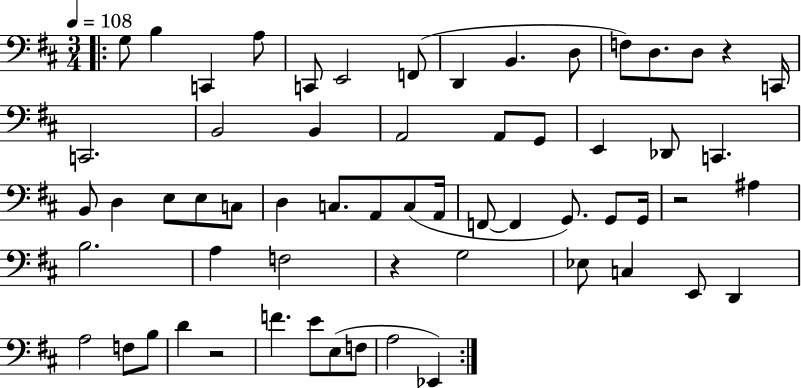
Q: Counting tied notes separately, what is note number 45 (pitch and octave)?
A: C3